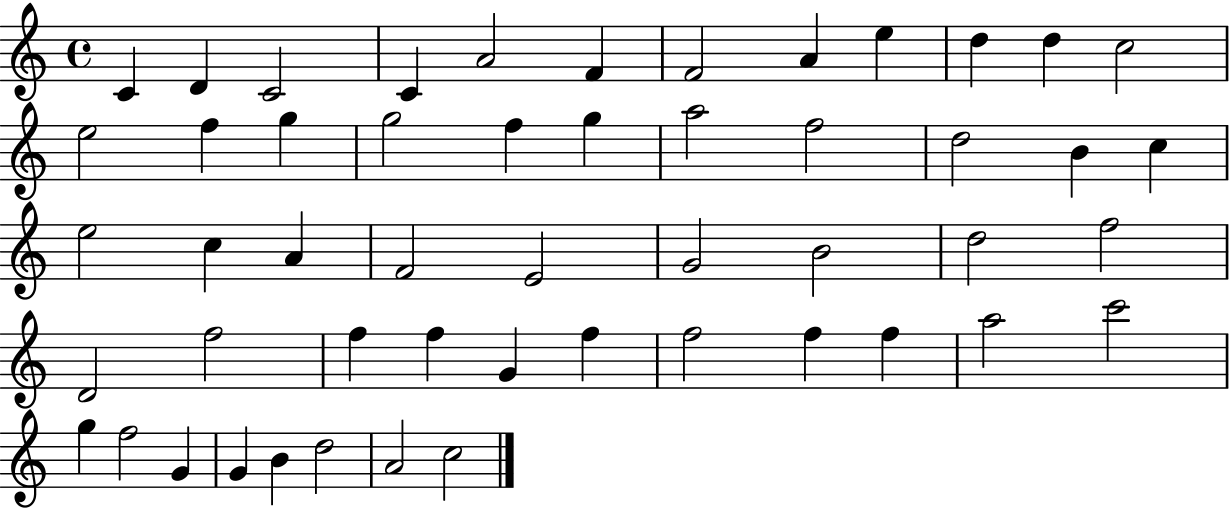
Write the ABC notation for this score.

X:1
T:
M:C
L:1/8
K:C
C2 D2 C4 | C2 A4 F2 | F4 A2 e2 | d2 d2 c4 |
e4 f2 g2 | g4 f2 g2 | a4 f4 | d4 B2 c2 |
e4 c2 A2 | F4 E4 | G4 B4 | d4 f4 |
D4 f4 | f2 f2 G2 f2 | f4 f2 f2 | a4 c'4 |
g2 f4 G2 | G2 B2 d4 | A4 c4 |]